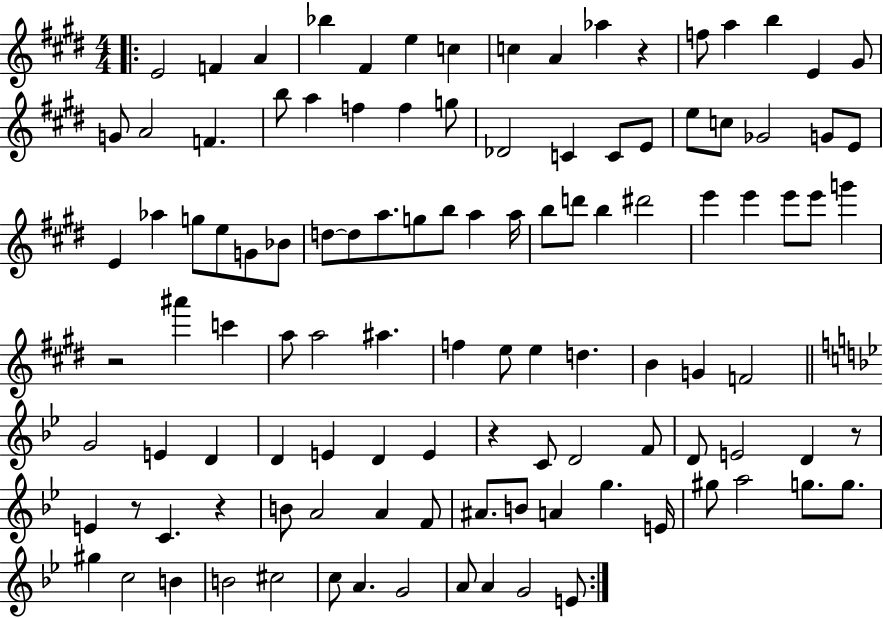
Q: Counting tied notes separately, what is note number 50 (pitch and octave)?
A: E6